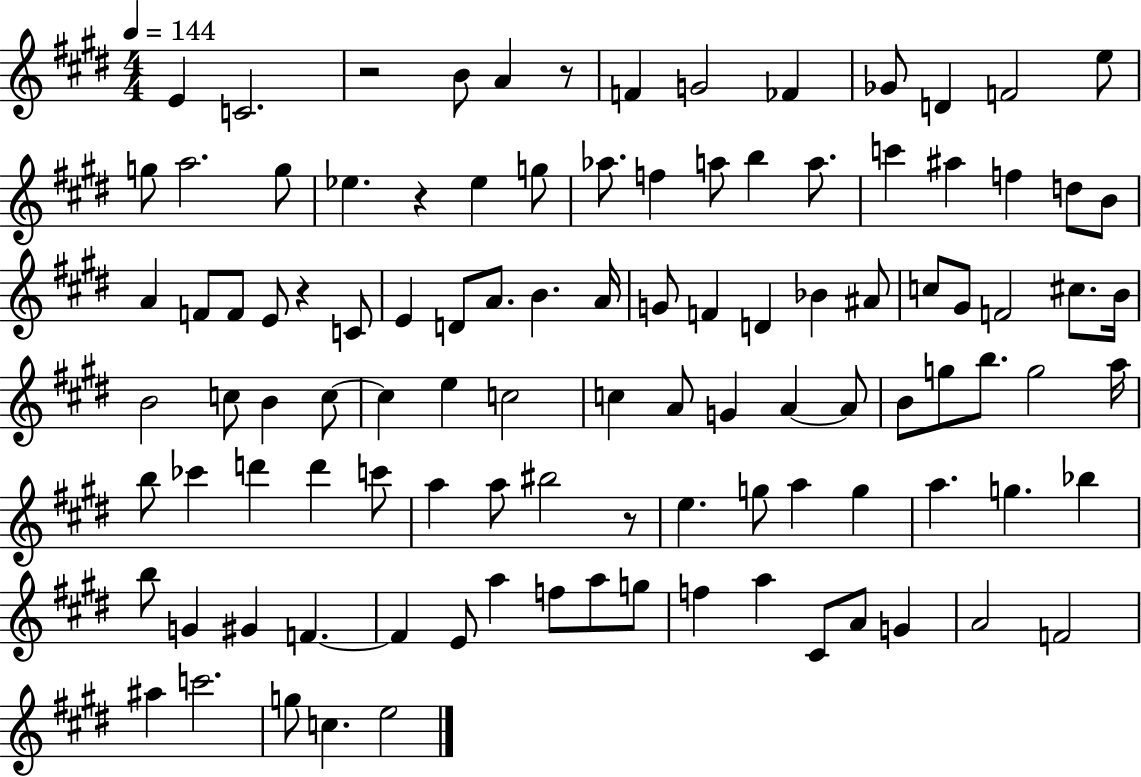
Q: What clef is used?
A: treble